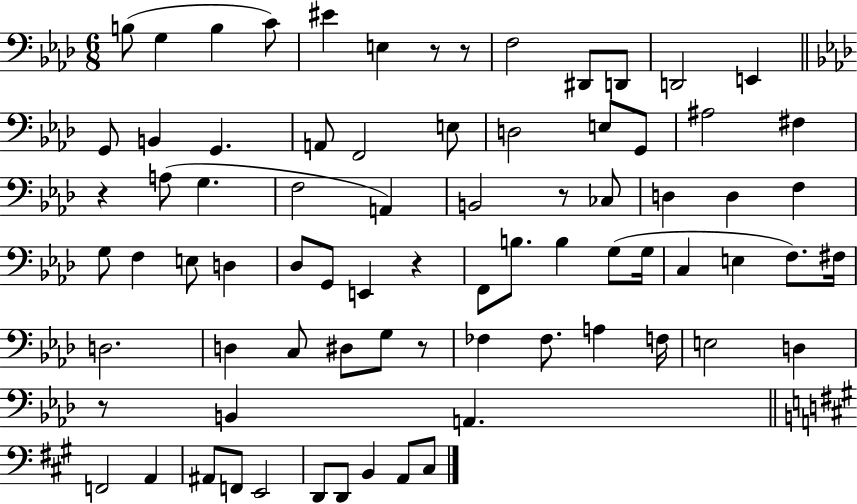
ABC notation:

X:1
T:
M:6/8
L:1/8
K:Ab clef=bass
(=B, G,2 =B,2 C) | ^E2 =E,2 z z | F,4 ^D,, =D,, | =D,,4 =E,,2 ||
K:Fm clef=bass
G,, =B,,2 G,,3 | =A,, F,,4 =E, | =D,4 =E, G,, | ^A,4 ^F,2 |
z2 (=A, G,3 | F,4 =A,,2) | =B,,4 z _C, | =D,2 =D,2 F,2 |
G, F,2 =E, =D,2 | D, G,, =E,,2 z2 | F,, =B,3/2 =B,2 (G, G,/2 | C,2 =E,2 F,3/2) ^F,/2 |
=D,6 | =D,2 C, ^D, G, z | _F,2 _F,3/2 =A,2 =F,/2 | =E,4 =D,2 |
z =B,,2 =A,,3 ||
K:A clef=bass
=F,,4 A,,2 | ^A,, =F,, E,,4 | D,, D,, B,,2 A,, C, |]